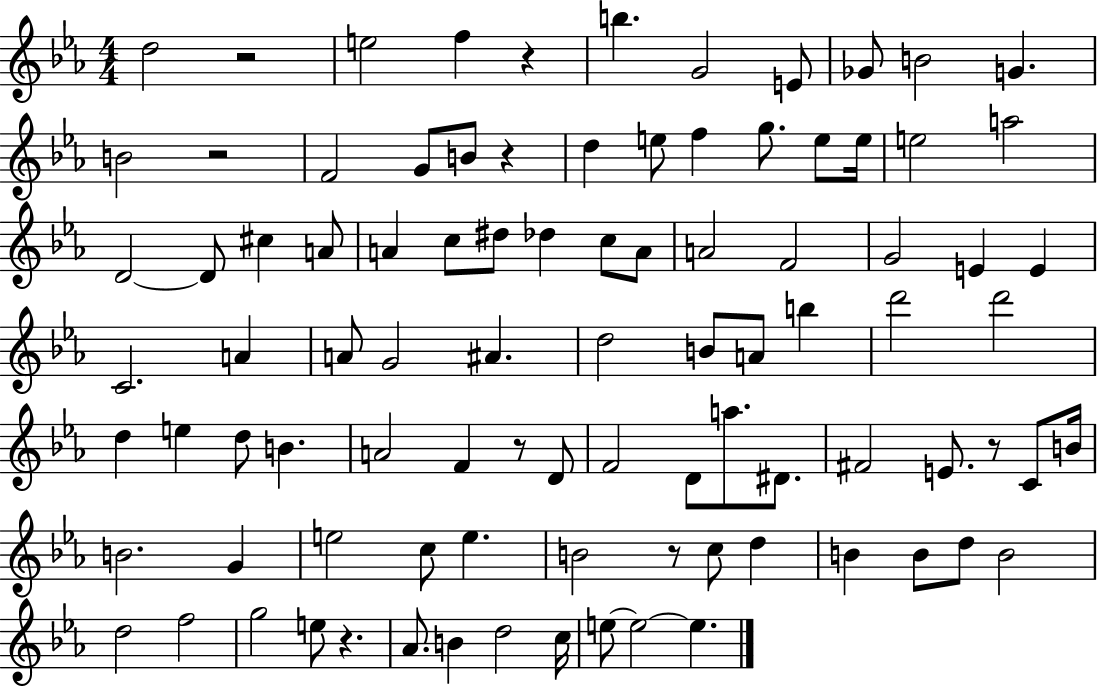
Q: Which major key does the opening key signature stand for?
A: Eb major